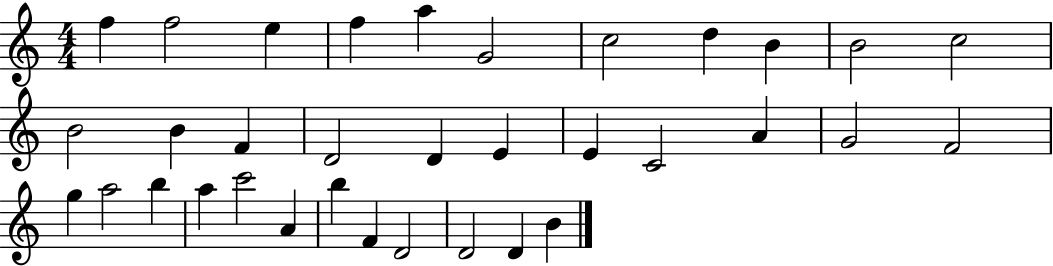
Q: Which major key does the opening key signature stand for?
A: C major